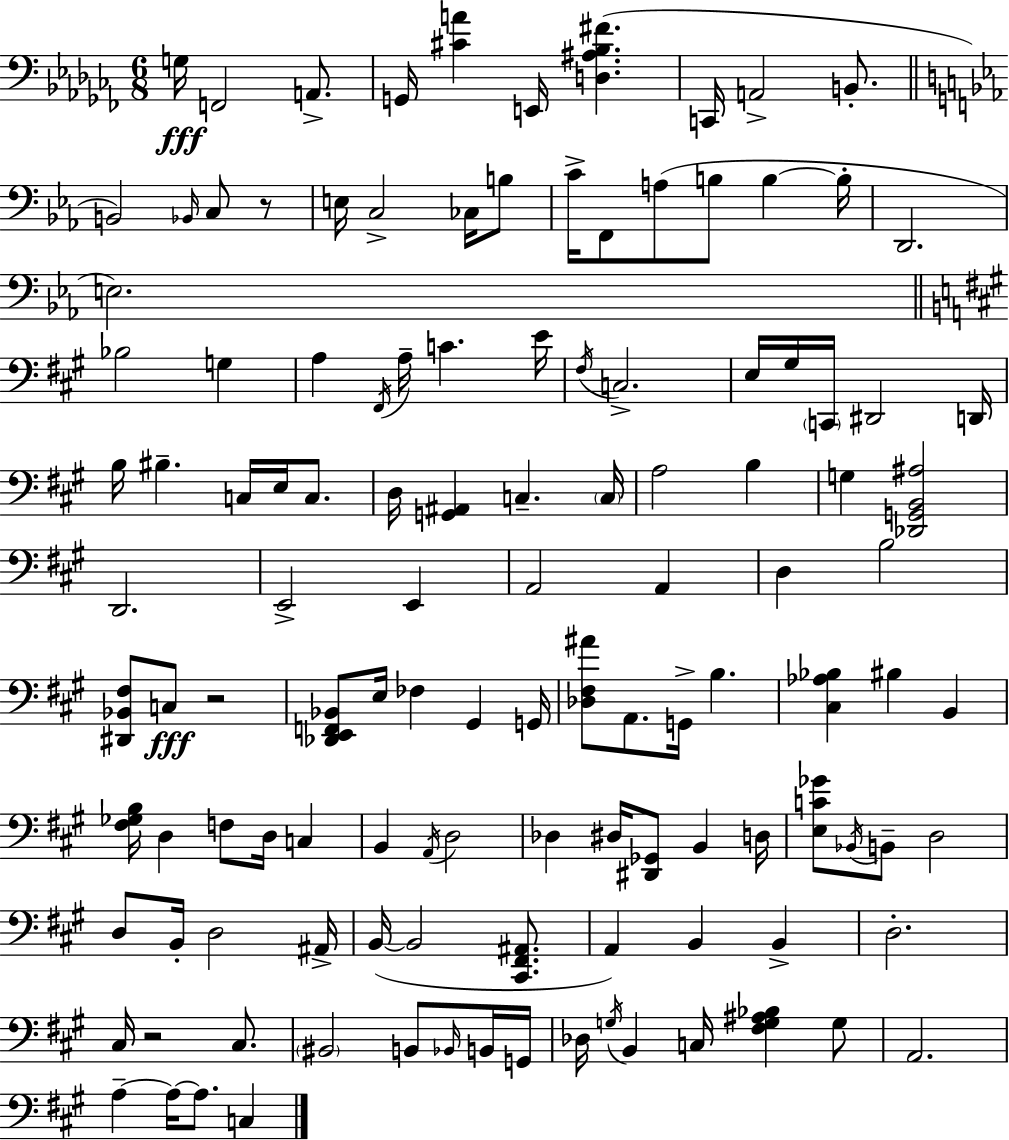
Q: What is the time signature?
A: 6/8